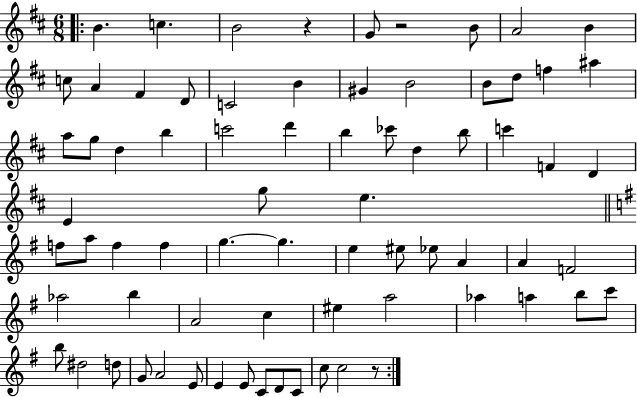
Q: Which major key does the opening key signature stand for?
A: D major